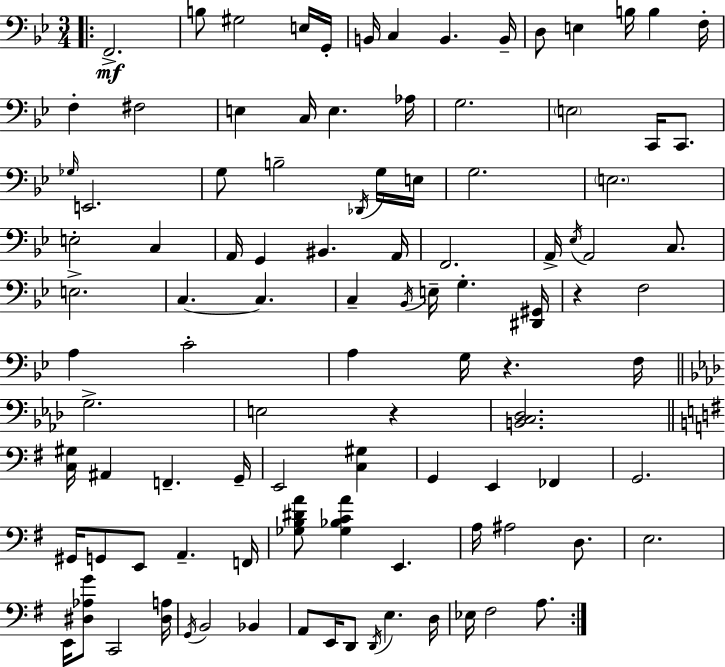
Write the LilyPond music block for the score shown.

{
  \clef bass
  \numericTimeSignature
  \time 3/4
  \key g \minor
  \repeat volta 2 { \bar ".|:" f,2.->\mf | b8 gis2 e16 g,16-. | b,16 c4 b,4. b,16-- | d8 e4 b16 b4 f16-. | \break f4-. fis2 | e4 c16 e4. aes16 | g2. | \parenthesize e2 c,16 c,8. | \break \grace { ges16 } e,2. | g8 b2-- \acciaccatura { des,16 } g16 e16 | g2. | \parenthesize e2. | \break e2-. c4 | a,16 g,4 bis,4. a,16 | f,2. | a,16-> \acciaccatura { ees16 } a,2 c8. | \break e2.-> | c4.~ c4. | c4-- \acciaccatura { bes,16 } e16-- g4.-. <dis, gis,>16 | r4 f2 | \break a4 c'2-. | a4 g16 r4. f16 | \bar "||" \break \key f \minor g2.-> | e2 r4 | <b, c des>2. | \bar "||" \break \key g \major <c gis>16 ais,4 f,4.-- g,16-- | e,2 <c gis>4 | g,4 e,4 fes,4 | g,2. | \break gis,16 g,8 e,8 a,4.-- f,16 | <ges b dis' a'>8 <ges bes c' a'>4 e,4. | a16 ais2 d8. | e2. | \break e,16 <dis aes g'>8 c,2 <dis a>16 | \acciaccatura { g,16 } b,2 bes,4 | a,8 e,16 d,8 \acciaccatura { d,16 } e4. d16 | ees16 fis2 a8. | \break }
}